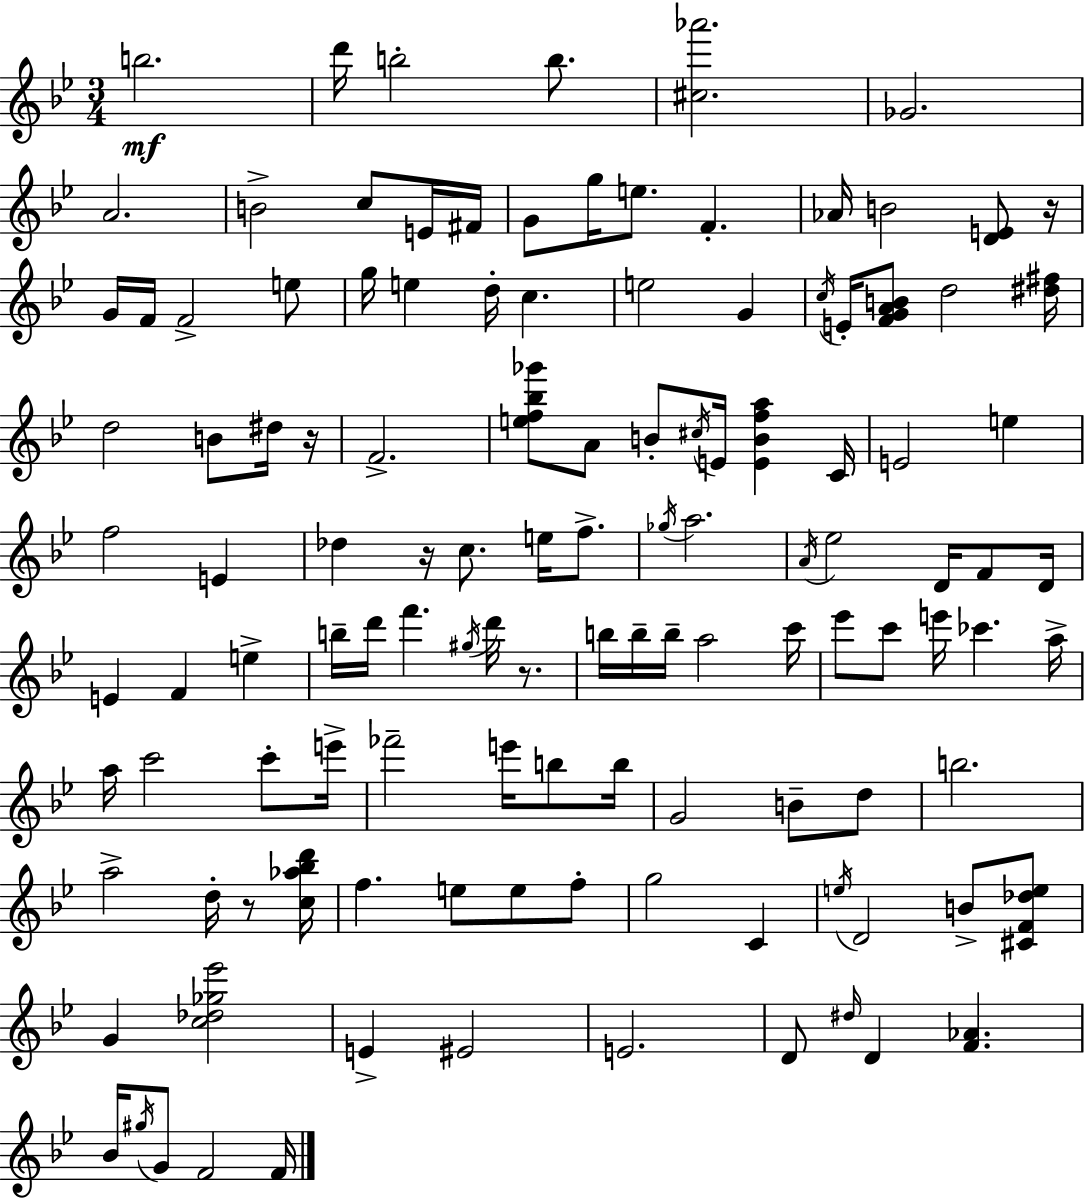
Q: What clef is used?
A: treble